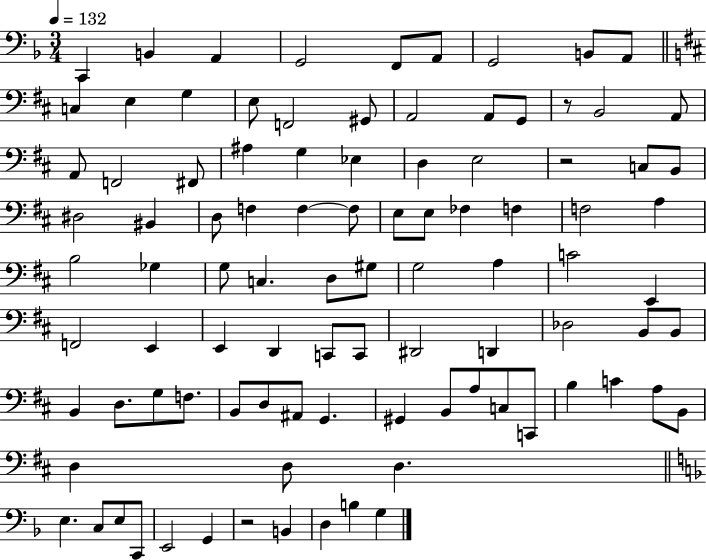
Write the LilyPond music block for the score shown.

{
  \clef bass
  \numericTimeSignature
  \time 3/4
  \key f \major
  \tempo 4 = 132
  c,4 b,4 a,4 | g,2 f,8 a,8 | g,2 b,8 a,8 | \bar "||" \break \key d \major c4 e4 g4 | e8 f,2 gis,8 | a,2 a,8 g,8 | r8 b,2 a,8 | \break a,8 f,2 fis,8 | ais4 g4 ees4 | d4 e2 | r2 c8 b,8 | \break dis2 bis,4 | d8 f4 f4~ f8 | e8 e8 fes4 f4 | f2 a4 | \break b2 ges4 | g8 c4. d8 gis8 | g2 a4 | c'2 e,4 | \break f,2 e,4 | e,4 d,4 c,8 c,8 | dis,2 d,4 | des2 b,8 b,8 | \break b,4 d8. g8 f8. | b,8 d8 ais,8 g,4. | gis,4 b,8 a8 c8 c,8 | b4 c'4 a8 b,8 | \break d4 d8 d4. | \bar "||" \break \key f \major e4. c8 e8 c,8 | e,2 g,4 | r2 b,4 | d4 b4 g4 | \break \bar "|."
}